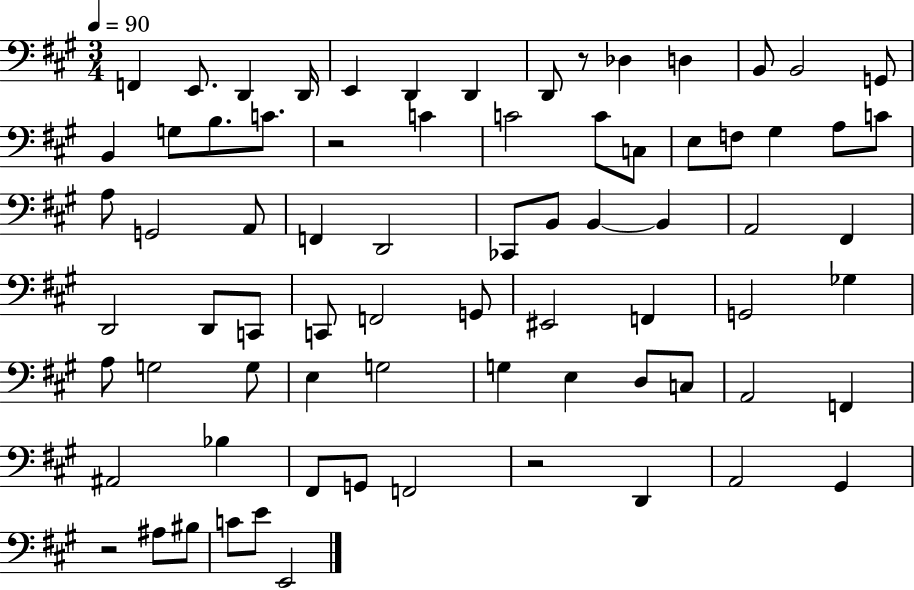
F2/q E2/e. D2/q D2/s E2/q D2/q D2/q D2/e R/e Db3/q D3/q B2/e B2/h G2/e B2/q G3/e B3/e. C4/e. R/h C4/q C4/h C4/e C3/e E3/e F3/e G#3/q A3/e C4/e A3/e G2/h A2/e F2/q D2/h Cb2/e B2/e B2/q B2/q A2/h F#2/q D2/h D2/e C2/e C2/e F2/h G2/e E#2/h F2/q G2/h Gb3/q A3/e G3/h G3/e E3/q G3/h G3/q E3/q D3/e C3/e A2/h F2/q A#2/h Bb3/q F#2/e G2/e F2/h R/h D2/q A2/h G#2/q R/h A#3/e B#3/e C4/e E4/e E2/h